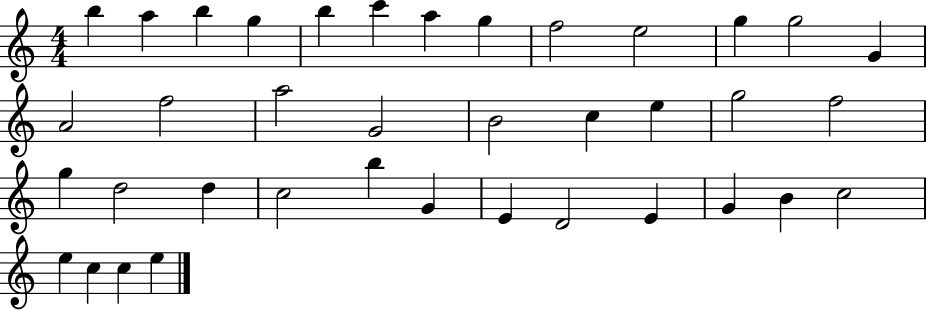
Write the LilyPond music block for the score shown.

{
  \clef treble
  \numericTimeSignature
  \time 4/4
  \key c \major
  b''4 a''4 b''4 g''4 | b''4 c'''4 a''4 g''4 | f''2 e''2 | g''4 g''2 g'4 | \break a'2 f''2 | a''2 g'2 | b'2 c''4 e''4 | g''2 f''2 | \break g''4 d''2 d''4 | c''2 b''4 g'4 | e'4 d'2 e'4 | g'4 b'4 c''2 | \break e''4 c''4 c''4 e''4 | \bar "|."
}